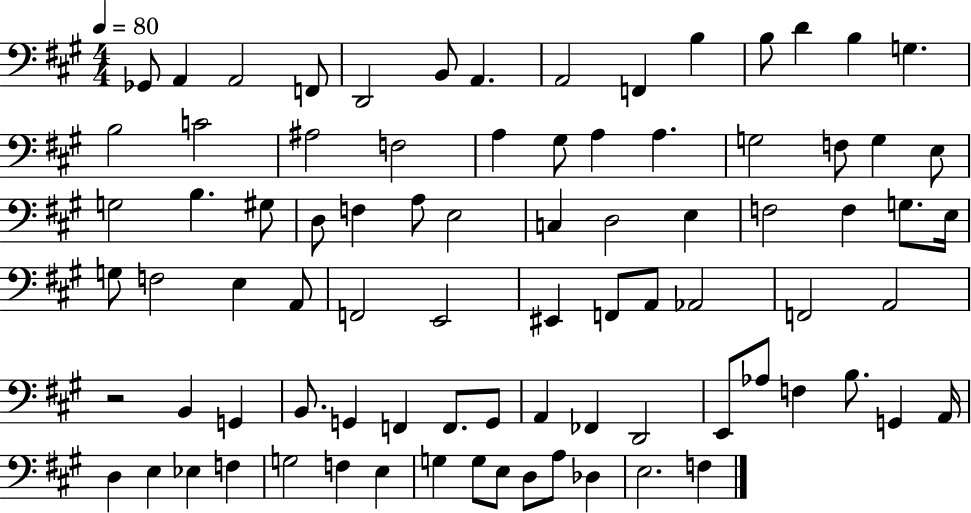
X:1
T:
M:4/4
L:1/8
Q:1/4=80
K:A clef=bass
_G,, A,,2 A,,4 =F,, | D,,4 B,, A,,3 | A,,4 =F,,2 B,2 | B, D2 B,2 =G,3 |
B,4 =C4 | ^A,4 =F,4 | A,2 G, A,2 A,3 | =G,4 =F, =G,2 E, |
=G,4 B,3 ^G, | D, =F,2 A, E,4 | =C,2 D,4 E,2 | =F,4 =F,2 =G,3/2 E,/2 |
=G, =F,4 E,2 A,, | =F,,4 E,,4 | ^E,,2 =F,, A,, _A,,4 | =F,,4 A,,4 |
z4 B,,2 =G,,2 | B,,3/2 =G,,2 =F,,2 =F,,3/2 =G,, | A,,2 _F,,2 D,,4 | E,, _A, =F,2 B,3/2 =G,,2 =A,,/2 |
D,2 E,2 _E,2 =F,2 | =G,4 =F,2 E,2 | =G,2 =G, E, D, A, _D,2 | E,6 =F,2 |]